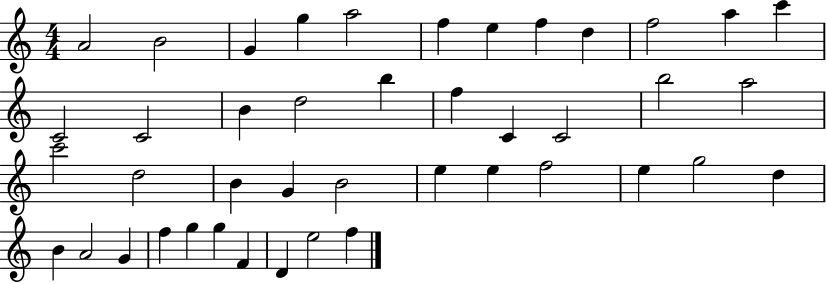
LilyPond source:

{
  \clef treble
  \numericTimeSignature
  \time 4/4
  \key c \major
  a'2 b'2 | g'4 g''4 a''2 | f''4 e''4 f''4 d''4 | f''2 a''4 c'''4 | \break c'2 c'2 | b'4 d''2 b''4 | f''4 c'4 c'2 | b''2 a''2 | \break c'''2 d''2 | b'4 g'4 b'2 | e''4 e''4 f''2 | e''4 g''2 d''4 | \break b'4 a'2 g'4 | f''4 g''4 g''4 f'4 | d'4 e''2 f''4 | \bar "|."
}